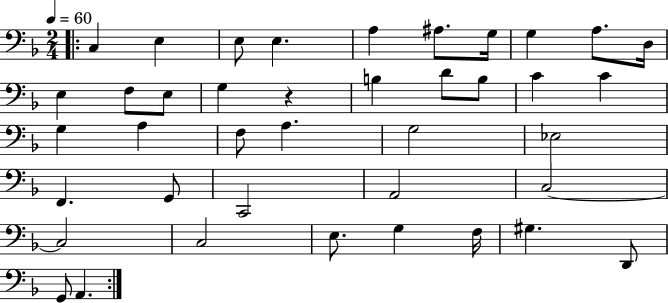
C3/q E3/q E3/e E3/q. A3/q A#3/e. G3/s G3/q A3/e. D3/s E3/q F3/e E3/e G3/q R/q B3/q D4/e B3/e C4/q C4/q G3/q A3/q F3/e A3/q. G3/h Eb3/h F2/q. G2/e C2/h A2/h C3/h C3/h C3/h E3/e. G3/q F3/s G#3/q. D2/e G2/e A2/q.